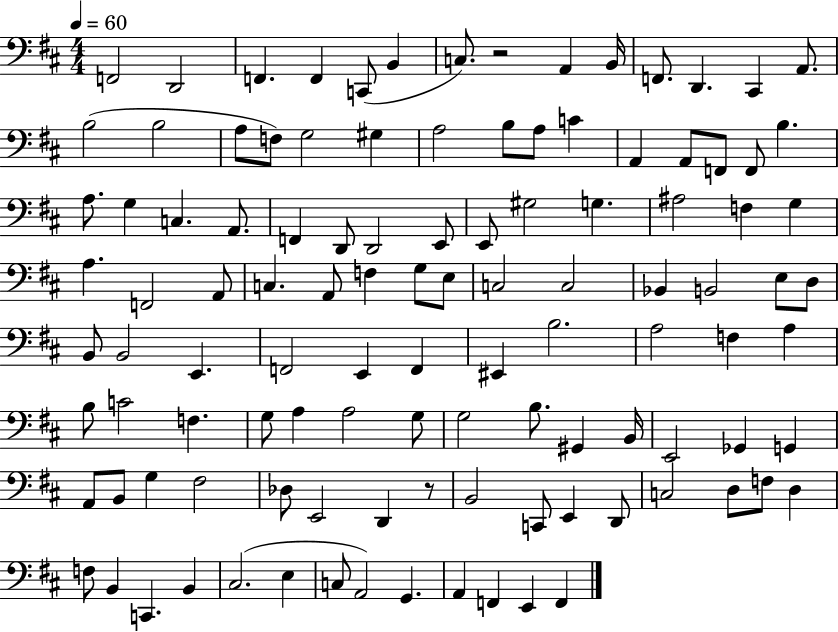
{
  \clef bass
  \numericTimeSignature
  \time 4/4
  \key d \major
  \tempo 4 = 60
  f,2 d,2 | f,4. f,4 c,8( b,4 | c8.) r2 a,4 b,16 | f,8. d,4. cis,4 a,8. | \break b2( b2 | a8 f8) g2 gis4 | a2 b8 a8 c'4 | a,4 a,8 f,8 f,8 b4. | \break a8. g4 c4. a,8. | f,4 d,8 d,2 e,8 | e,8 gis2 g4. | ais2 f4 g4 | \break a4. f,2 a,8 | c4. a,8 f4 g8 e8 | c2 c2 | bes,4 b,2 e8 d8 | \break b,8 b,2 e,4. | f,2 e,4 f,4 | eis,4 b2. | a2 f4 a4 | \break b8 c'2 f4. | g8 a4 a2 g8 | g2 b8. gis,4 b,16 | e,2 ges,4 g,4 | \break a,8 b,8 g4 fis2 | des8 e,2 d,4 r8 | b,2 c,8 e,4 d,8 | c2 d8 f8 d4 | \break f8 b,4 c,4. b,4 | cis2.( e4 | c8 a,2) g,4. | a,4 f,4 e,4 f,4 | \break \bar "|."
}